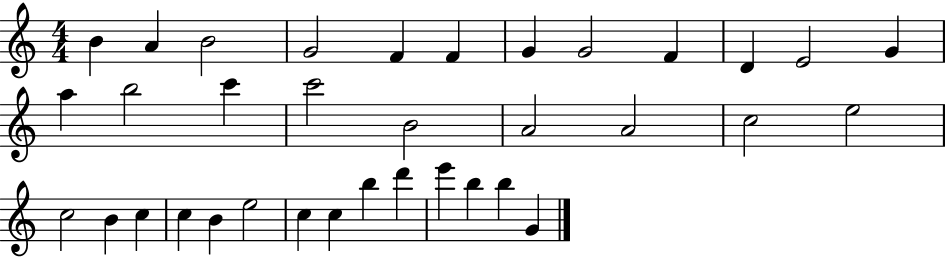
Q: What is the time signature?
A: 4/4